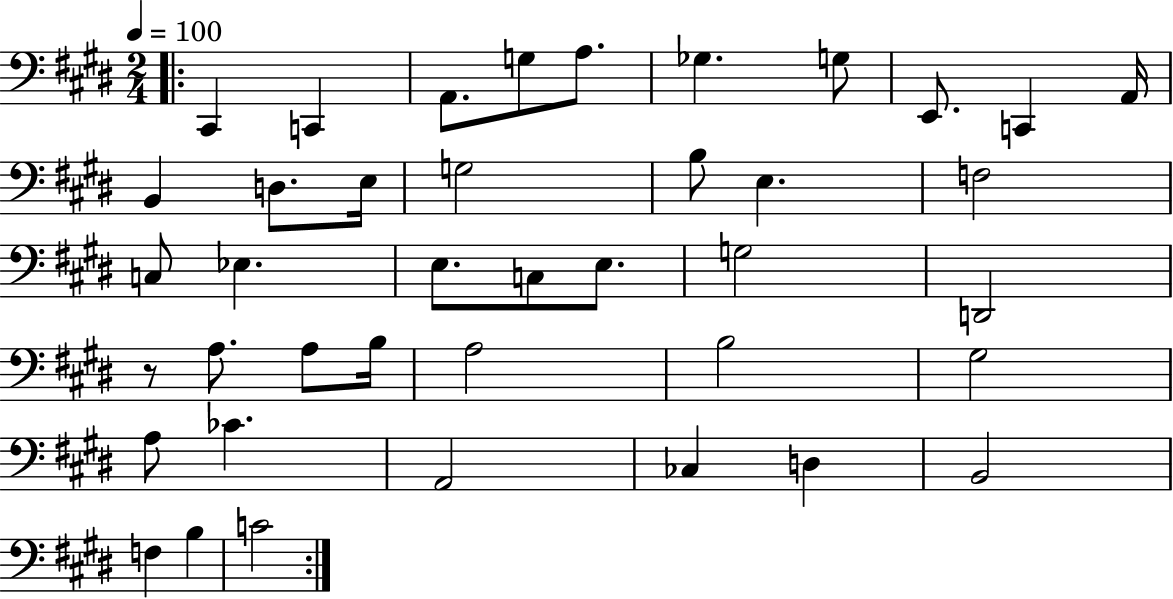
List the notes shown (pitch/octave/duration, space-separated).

C#2/q C2/q A2/e. G3/e A3/e. Gb3/q. G3/e E2/e. C2/q A2/s B2/q D3/e. E3/s G3/h B3/e E3/q. F3/h C3/e Eb3/q. E3/e. C3/e E3/e. G3/h D2/h R/e A3/e. A3/e B3/s A3/h B3/h G#3/h A3/e Cb4/q. A2/h Cb3/q D3/q B2/h F3/q B3/q C4/h